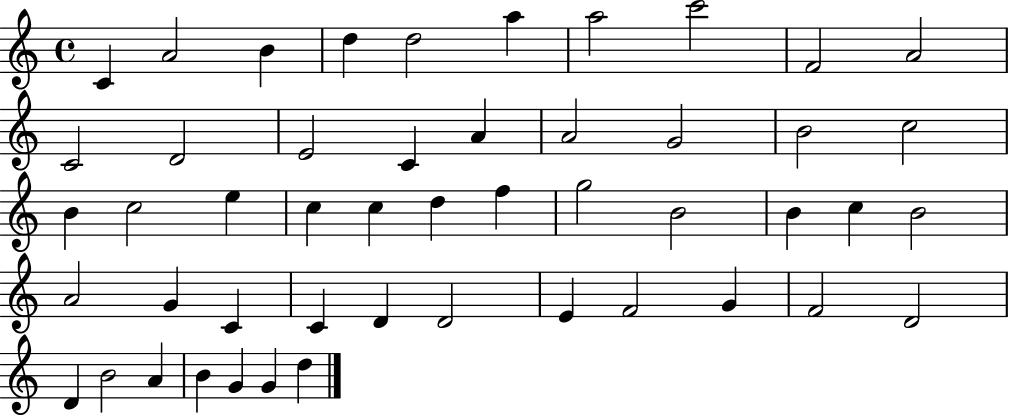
{
  \clef treble
  \time 4/4
  \defaultTimeSignature
  \key c \major
  c'4 a'2 b'4 | d''4 d''2 a''4 | a''2 c'''2 | f'2 a'2 | \break c'2 d'2 | e'2 c'4 a'4 | a'2 g'2 | b'2 c''2 | \break b'4 c''2 e''4 | c''4 c''4 d''4 f''4 | g''2 b'2 | b'4 c''4 b'2 | \break a'2 g'4 c'4 | c'4 d'4 d'2 | e'4 f'2 g'4 | f'2 d'2 | \break d'4 b'2 a'4 | b'4 g'4 g'4 d''4 | \bar "|."
}